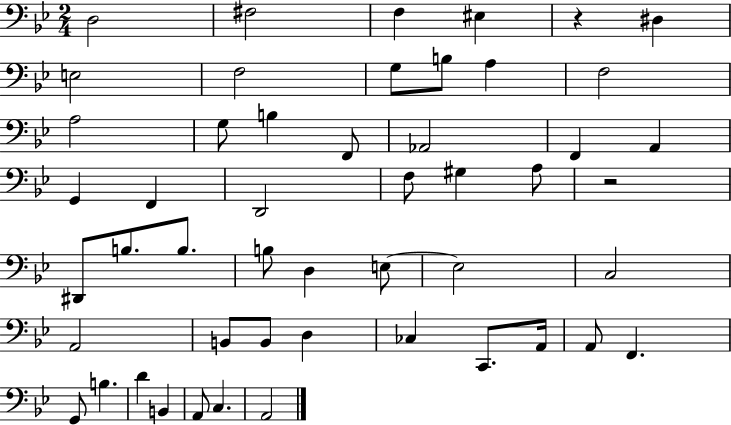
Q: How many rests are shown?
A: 2